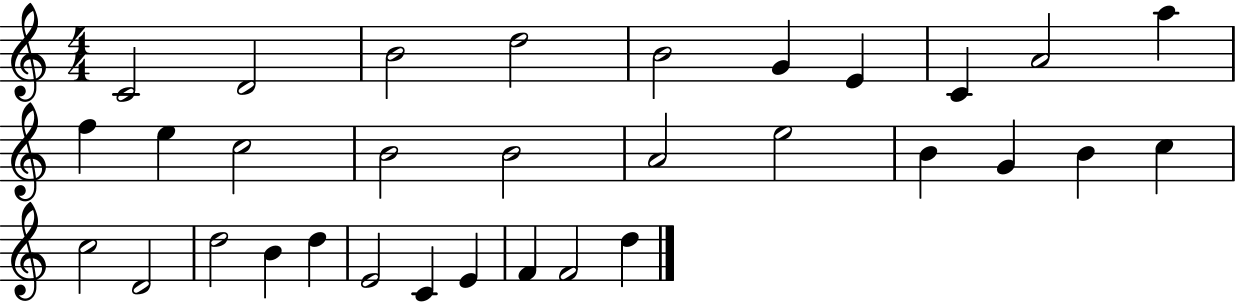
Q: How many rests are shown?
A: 0